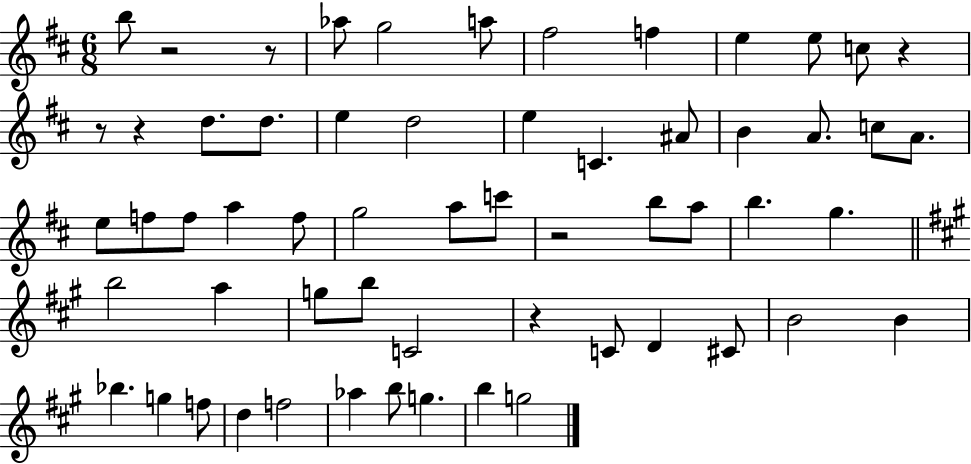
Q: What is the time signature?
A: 6/8